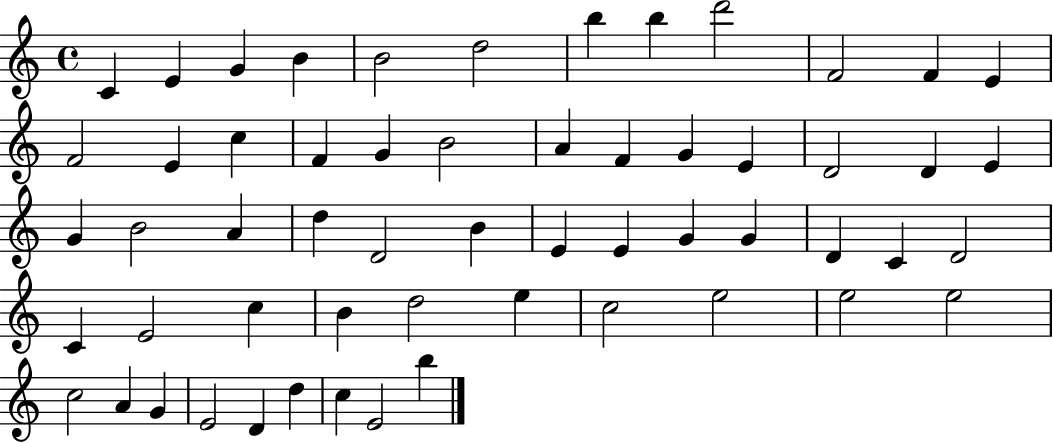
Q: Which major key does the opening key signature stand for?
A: C major